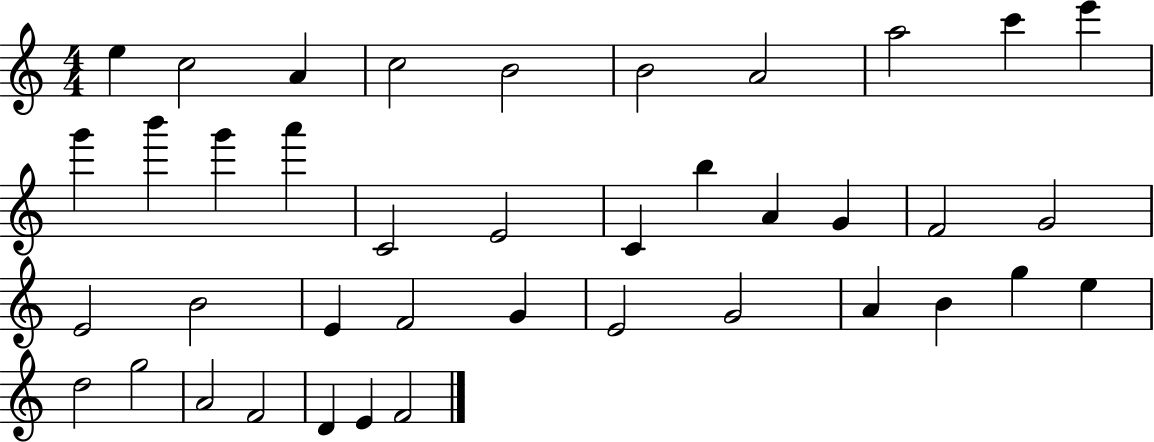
X:1
T:
M:4/4
L:1/8
K:C
e2 c4 A2 | c4 B4 | B4 A4 | a4 c'2 e'2 |
g'2 b'2 g'2 a'2 | C4 E4 | C2 b2 A2 G2 | F4 G4 |
E4 B4 | E2 F4 G2 | E4 G4 | A2 B2 g2 e2 |
d4 g4 | A4 F4 | D2 E2 F4 |]